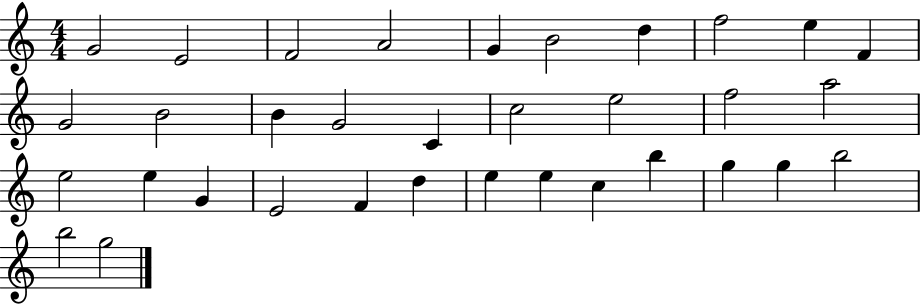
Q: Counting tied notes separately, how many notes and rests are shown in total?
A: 34